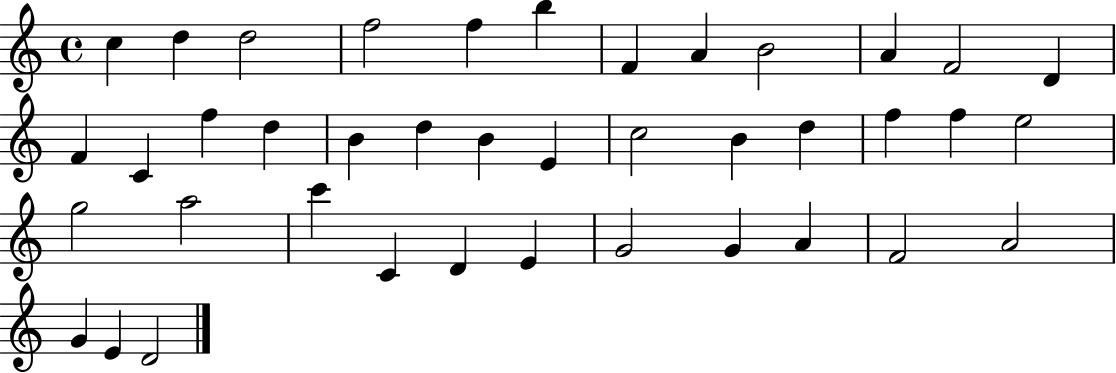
{
  \clef treble
  \time 4/4
  \defaultTimeSignature
  \key c \major
  c''4 d''4 d''2 | f''2 f''4 b''4 | f'4 a'4 b'2 | a'4 f'2 d'4 | \break f'4 c'4 f''4 d''4 | b'4 d''4 b'4 e'4 | c''2 b'4 d''4 | f''4 f''4 e''2 | \break g''2 a''2 | c'''4 c'4 d'4 e'4 | g'2 g'4 a'4 | f'2 a'2 | \break g'4 e'4 d'2 | \bar "|."
}